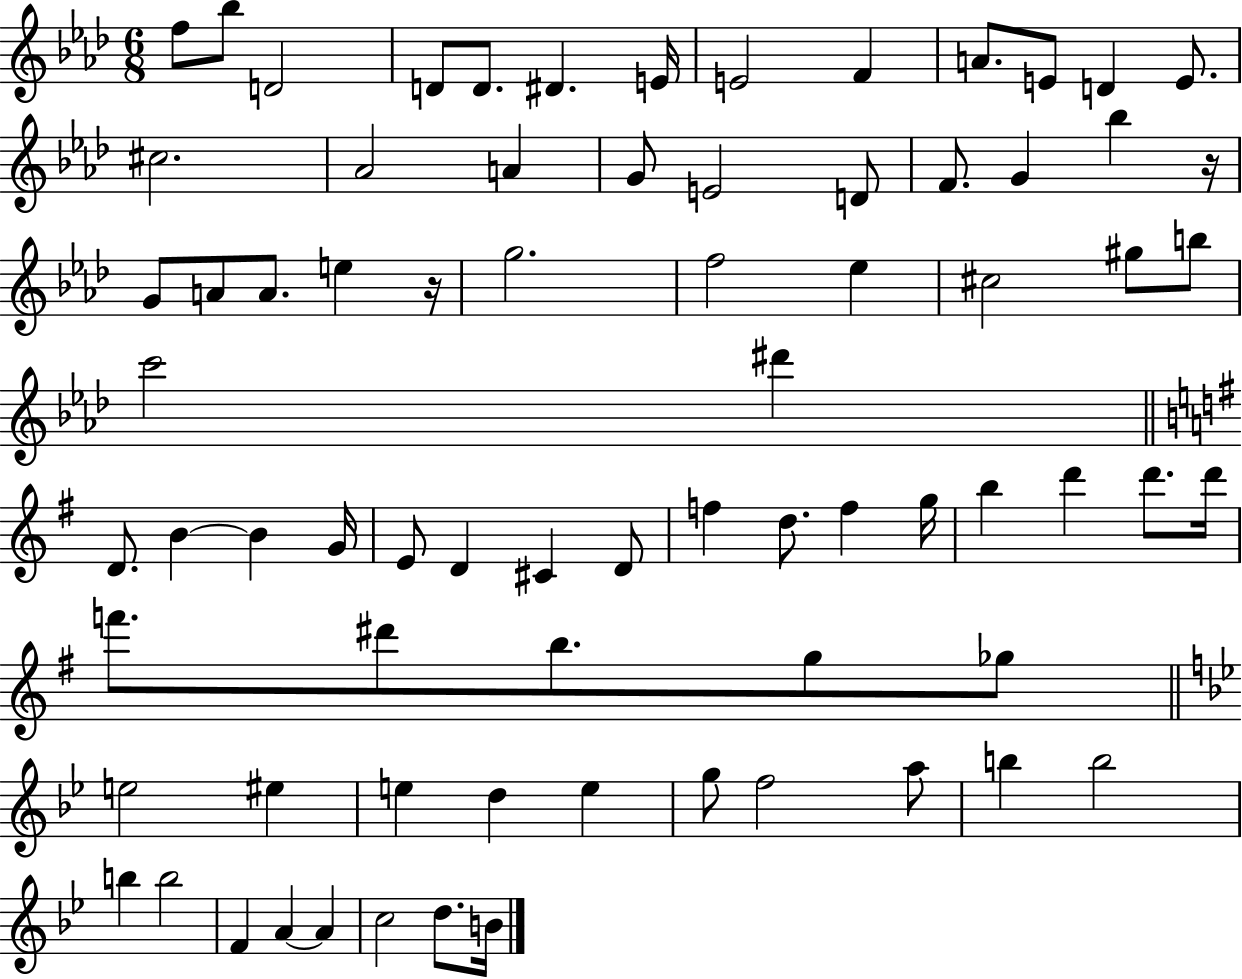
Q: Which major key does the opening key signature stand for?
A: Ab major